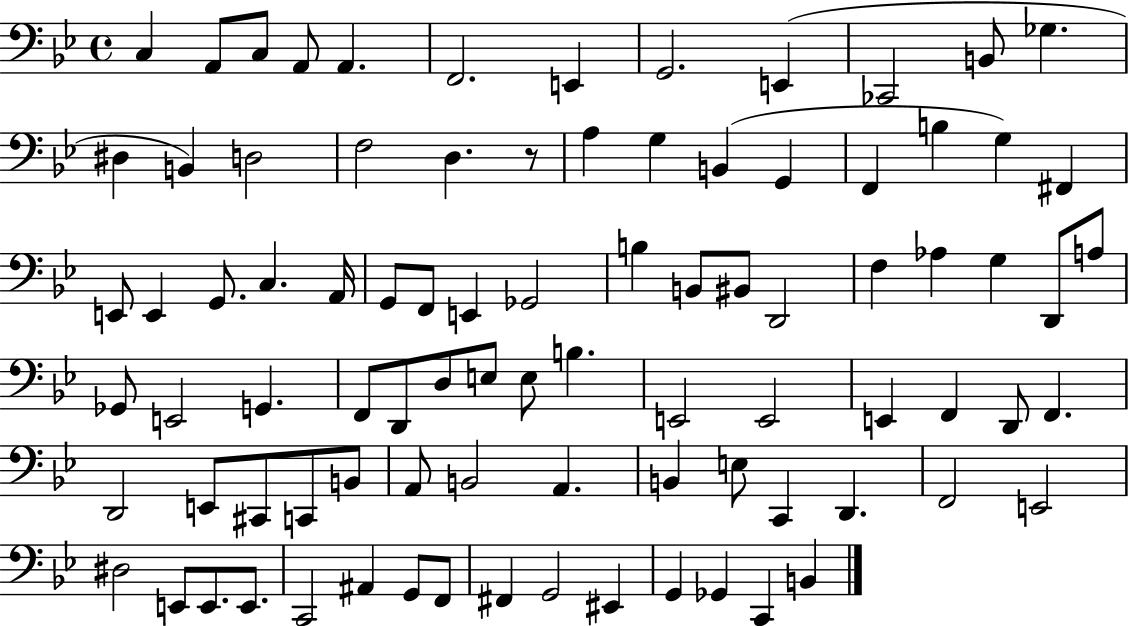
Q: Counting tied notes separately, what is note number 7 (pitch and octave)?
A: E2